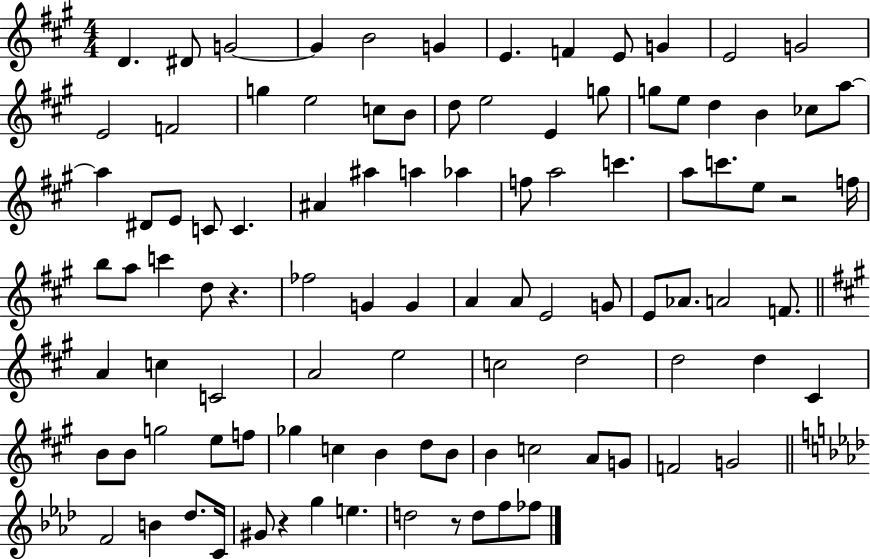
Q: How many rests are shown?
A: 4